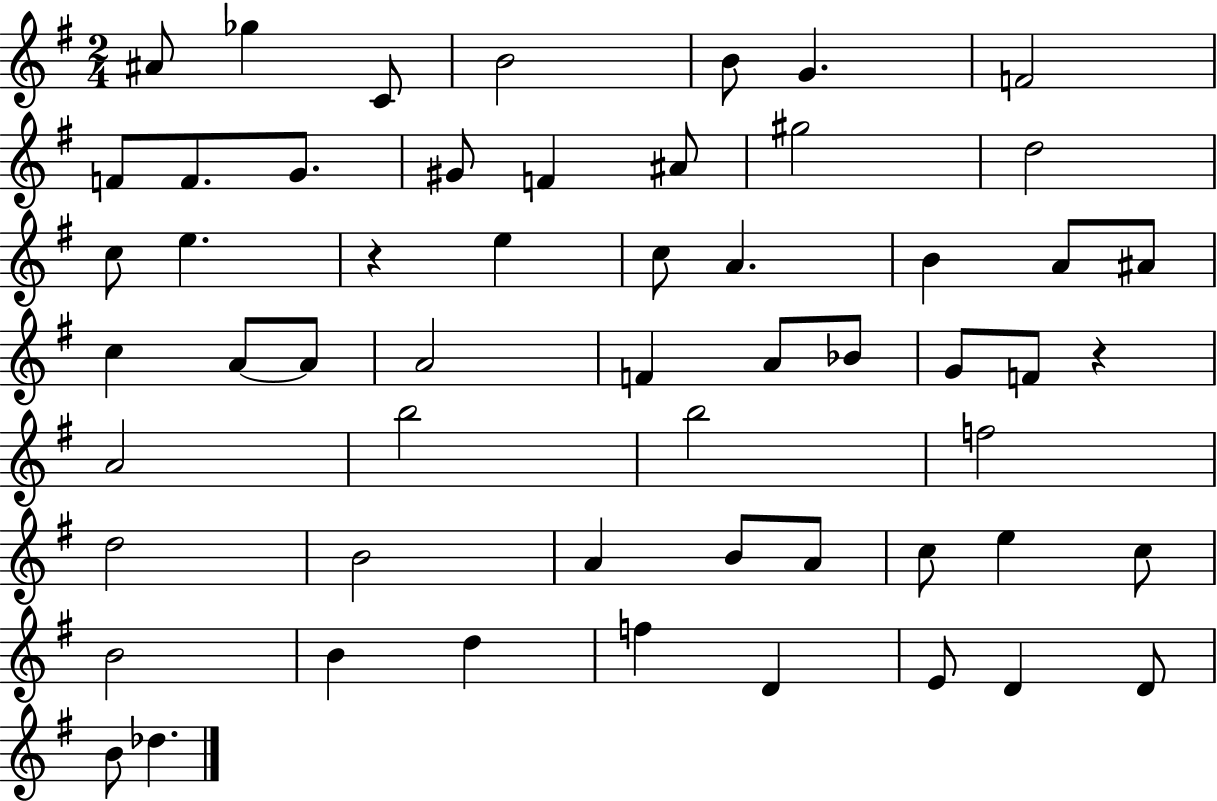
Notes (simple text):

A#4/e Gb5/q C4/e B4/h B4/e G4/q. F4/h F4/e F4/e. G4/e. G#4/e F4/q A#4/e G#5/h D5/h C5/e E5/q. R/q E5/q C5/e A4/q. B4/q A4/e A#4/e C5/q A4/e A4/e A4/h F4/q A4/e Bb4/e G4/e F4/e R/q A4/h B5/h B5/h F5/h D5/h B4/h A4/q B4/e A4/e C5/e E5/q C5/e B4/h B4/q D5/q F5/q D4/q E4/e D4/q D4/e B4/e Db5/q.